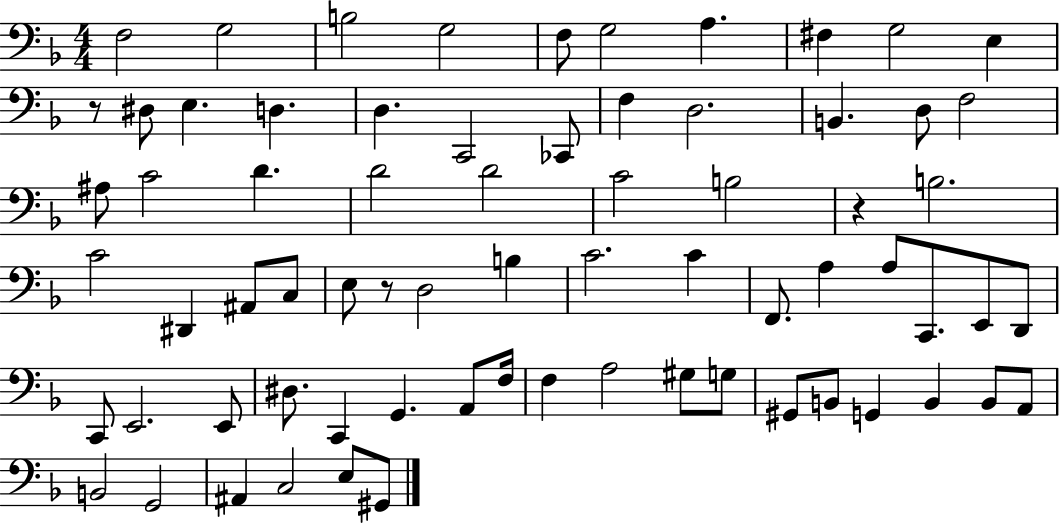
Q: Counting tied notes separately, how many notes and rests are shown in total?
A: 71